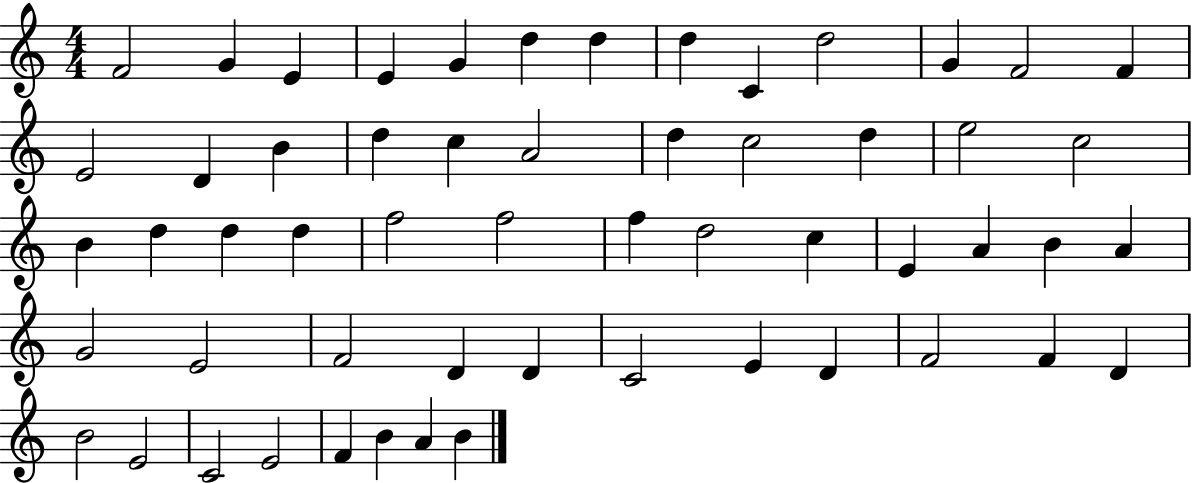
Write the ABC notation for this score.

X:1
T:
M:4/4
L:1/8
K:C
F4 G2 E2 | E2 G2 d2 d2 | d2 C2 d4 | G2 F4 F2 |
E4 D2 B2 | d2 c2 A4 | d2 c4 d2 | e4 c4 |
B2 d2 d2 d2 | f4 f4 | f2 d4 c2 | E2 A2 B2 A2 |
G4 E4 | F4 D2 D2 | C4 E2 D2 | F4 F2 D2 |
B4 E4 | C4 E4 | F2 B2 A2 B2 |]